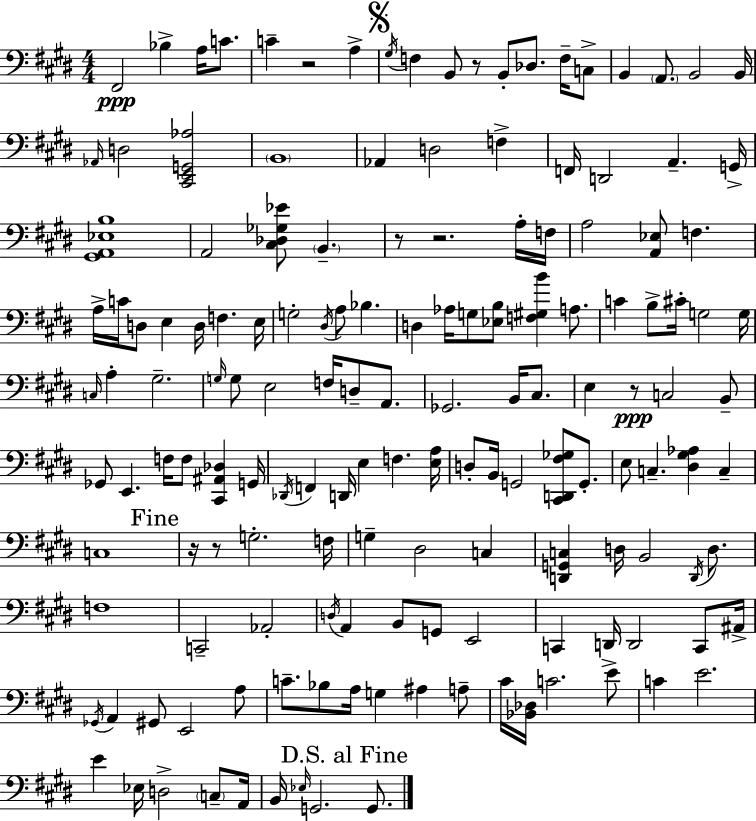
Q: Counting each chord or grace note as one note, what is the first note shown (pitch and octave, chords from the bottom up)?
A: F#2